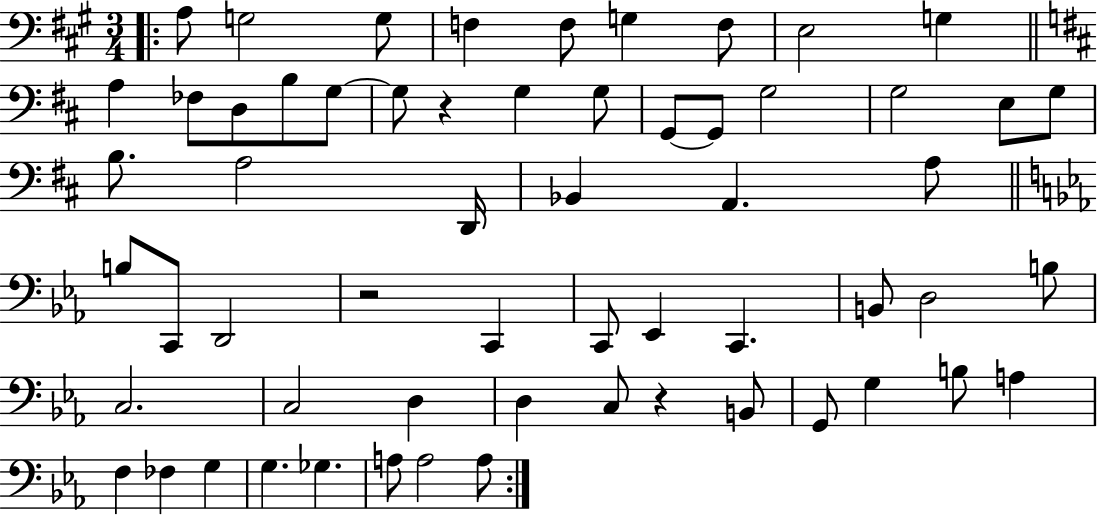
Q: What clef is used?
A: bass